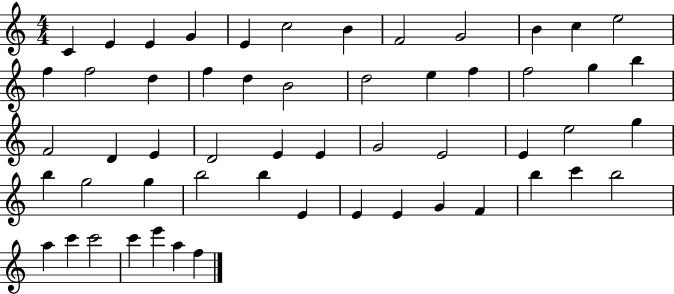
{
  \clef treble
  \numericTimeSignature
  \time 4/4
  \key c \major
  c'4 e'4 e'4 g'4 | e'4 c''2 b'4 | f'2 g'2 | b'4 c''4 e''2 | \break f''4 f''2 d''4 | f''4 d''4 b'2 | d''2 e''4 f''4 | f''2 g''4 b''4 | \break f'2 d'4 e'4 | d'2 e'4 e'4 | g'2 e'2 | e'4 e''2 g''4 | \break b''4 g''2 g''4 | b''2 b''4 e'4 | e'4 e'4 g'4 f'4 | b''4 c'''4 b''2 | \break a''4 c'''4 c'''2 | c'''4 e'''4 a''4 f''4 | \bar "|."
}